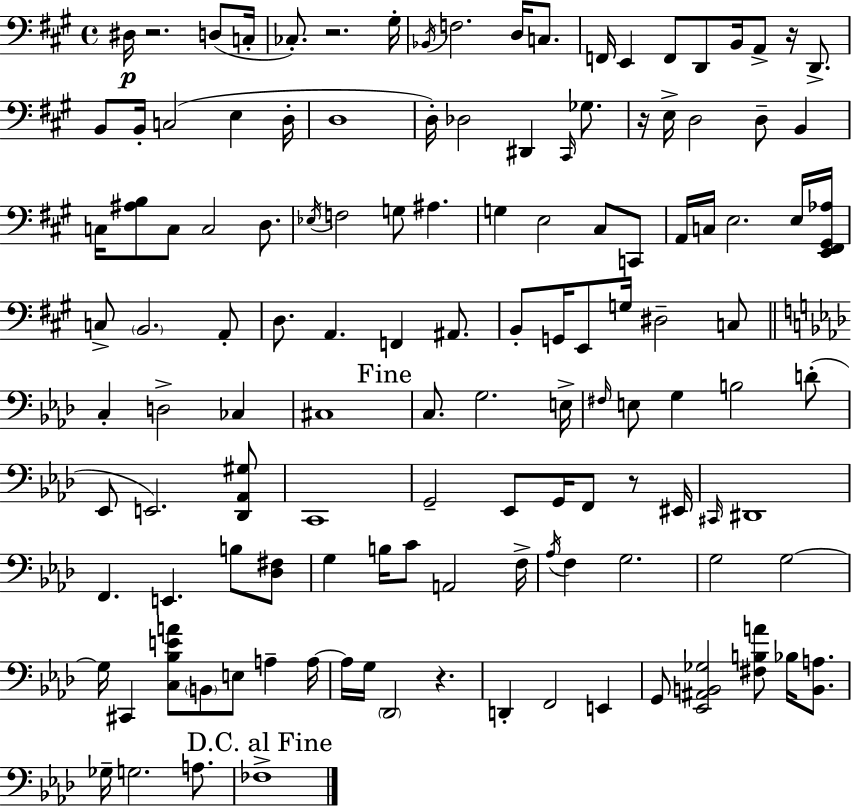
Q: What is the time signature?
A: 4/4